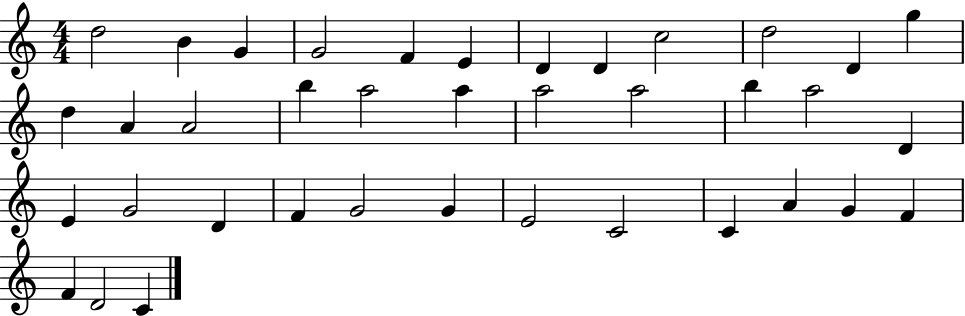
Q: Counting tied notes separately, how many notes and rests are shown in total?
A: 38